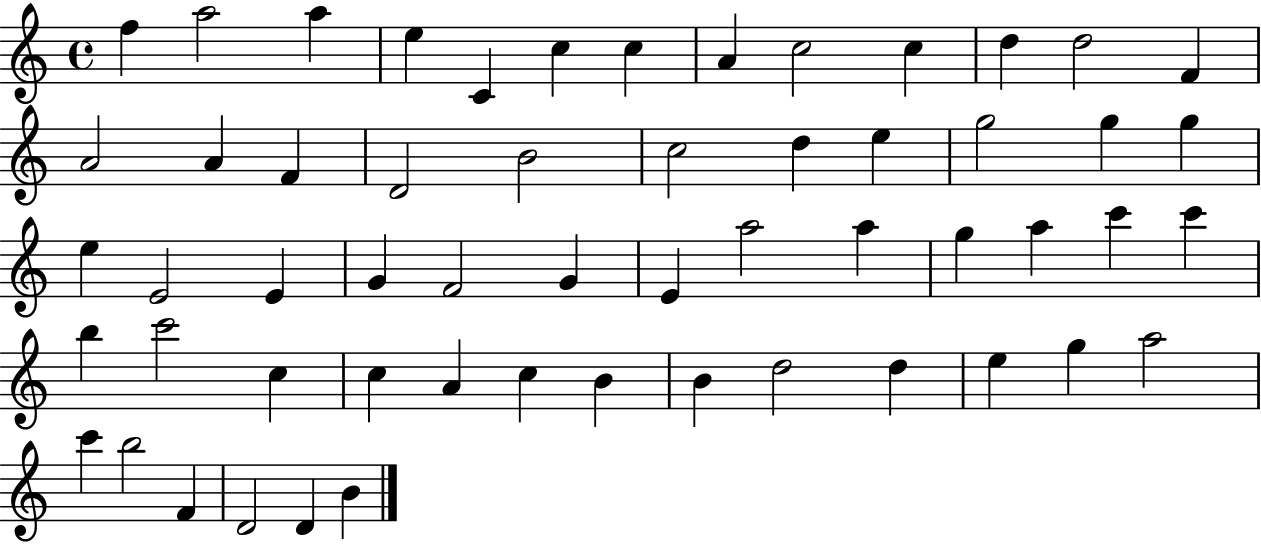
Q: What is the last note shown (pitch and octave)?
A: B4